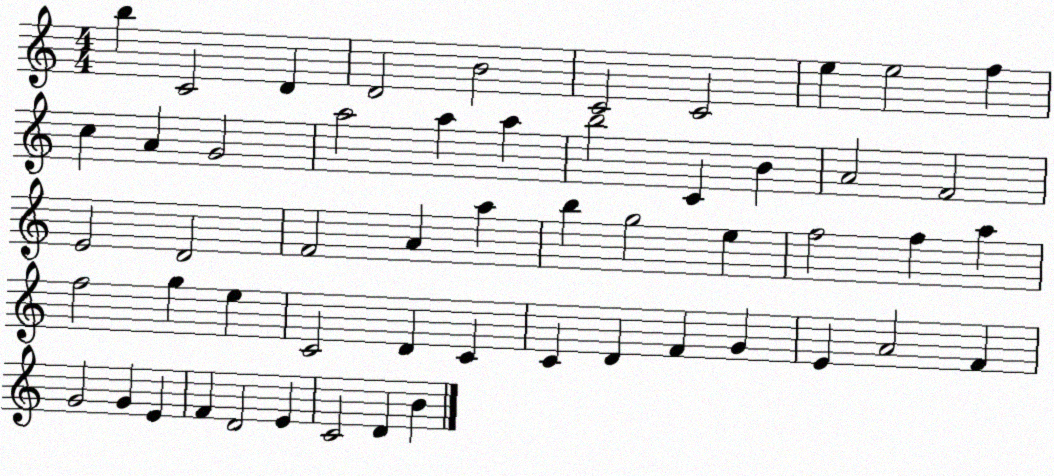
X:1
T:
M:4/4
L:1/8
K:C
b2 C4 D2 | D4 B4 | C4 C4 | e2 e4 f2 |
c2 A2 G4 | a4 a2 a2 | b4 C2 B2 | A4 F4 |
E4 D4 | F4 A2 a2 | b2 g4 e2 | f4 f2 a2 |
f4 g2 e2 | C4 D2 C2 | C2 D2 F2 G2 | E2 A4 F2 |
G4 G2 E2 | F2 D4 E2 | C4 D2 B2 |]